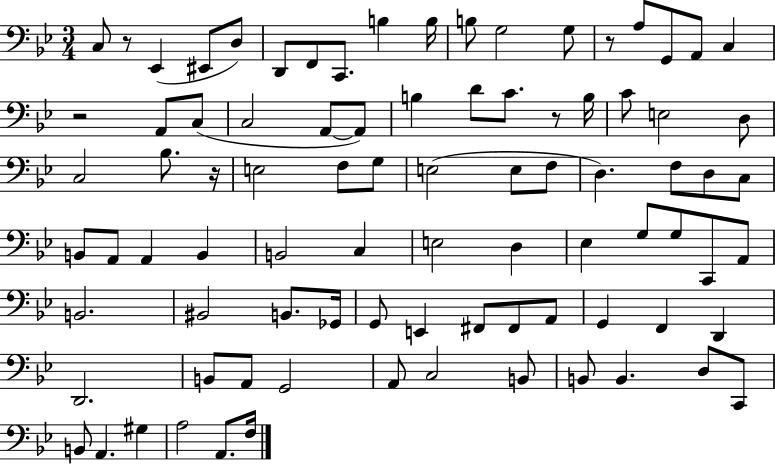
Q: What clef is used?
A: bass